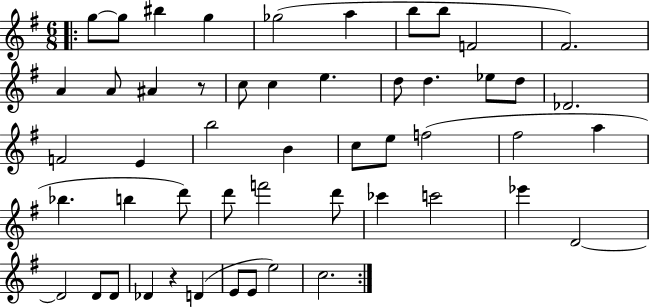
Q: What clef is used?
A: treble